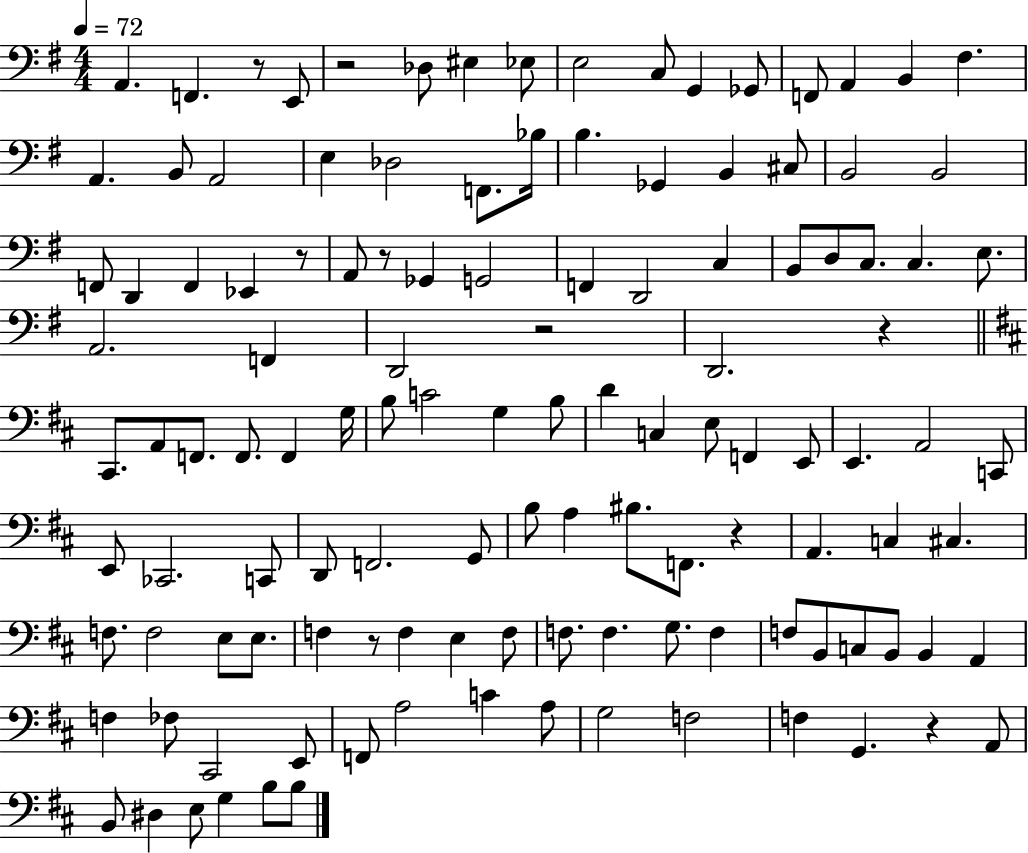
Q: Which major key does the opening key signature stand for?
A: G major